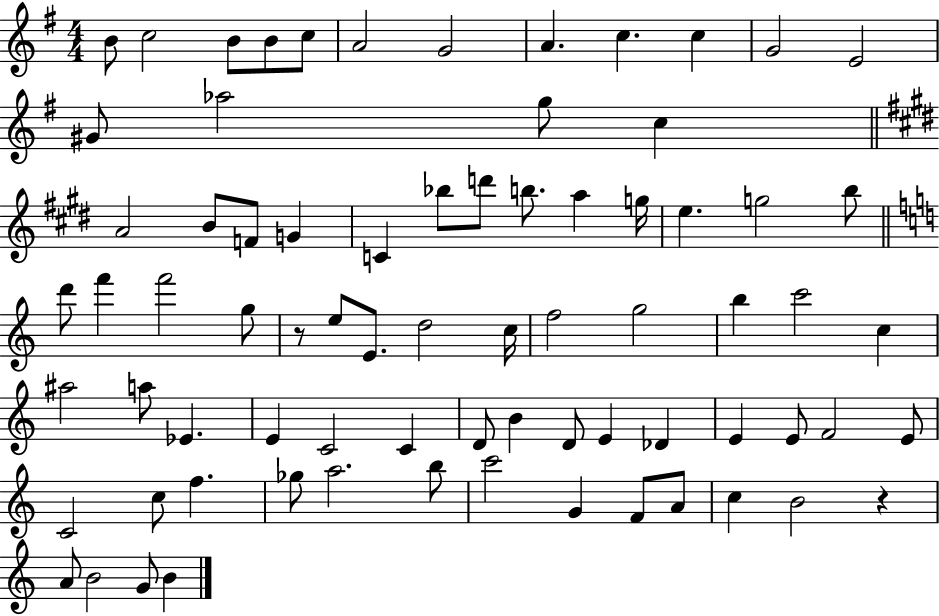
{
  \clef treble
  \numericTimeSignature
  \time 4/4
  \key g \major
  b'8 c''2 b'8 b'8 c''8 | a'2 g'2 | a'4. c''4. c''4 | g'2 e'2 | \break gis'8 aes''2 g''8 c''4 | \bar "||" \break \key e \major a'2 b'8 f'8 g'4 | c'4 bes''8 d'''8 b''8. a''4 g''16 | e''4. g''2 b''8 | \bar "||" \break \key a \minor d'''8 f'''4 f'''2 g''8 | r8 e''8 e'8. d''2 c''16 | f''2 g''2 | b''4 c'''2 c''4 | \break ais''2 a''8 ees'4. | e'4 c'2 c'4 | d'8 b'4 d'8 e'4 des'4 | e'4 e'8 f'2 e'8 | \break c'2 c''8 f''4. | ges''8 a''2. b''8 | c'''2 g'4 f'8 a'8 | c''4 b'2 r4 | \break a'8 b'2 g'8 b'4 | \bar "|."
}